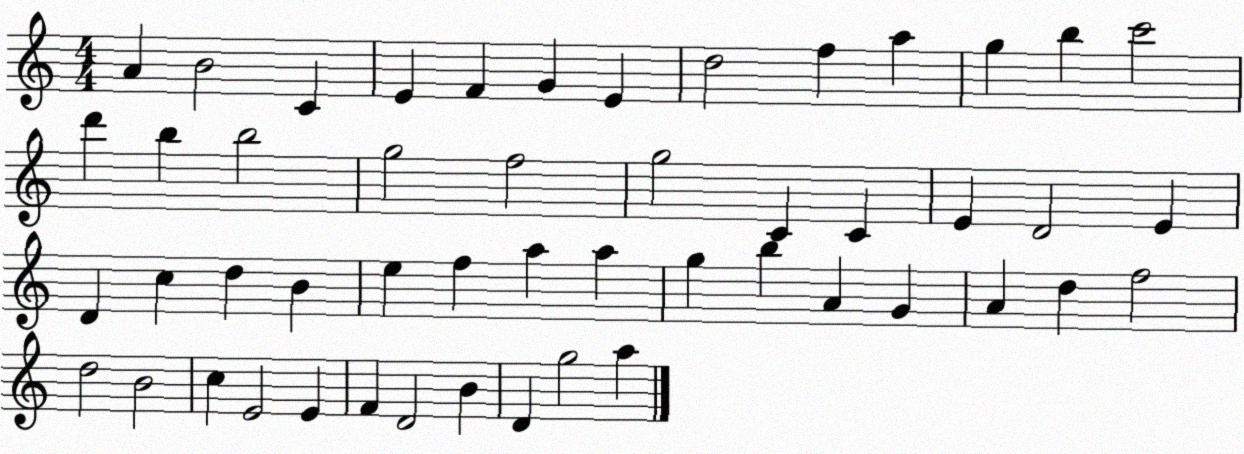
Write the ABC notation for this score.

X:1
T:
M:4/4
L:1/8
K:C
A2 B4 C2 | E2 F2 G2 E2 | d4 f2 a2 | g2 b2 c'4 |
d'2 b2 b4 | g4 f4 | g4 C2 C2 | E2 D4 E2 |
D2 c2 d2 B2 | e2 f2 a2 a2 | g2 b2 A2 G2 | A2 d2 f4 |
d4 B4 | c2 E4 E2 | F2 D4 B2 | D2 g4 a2 |]